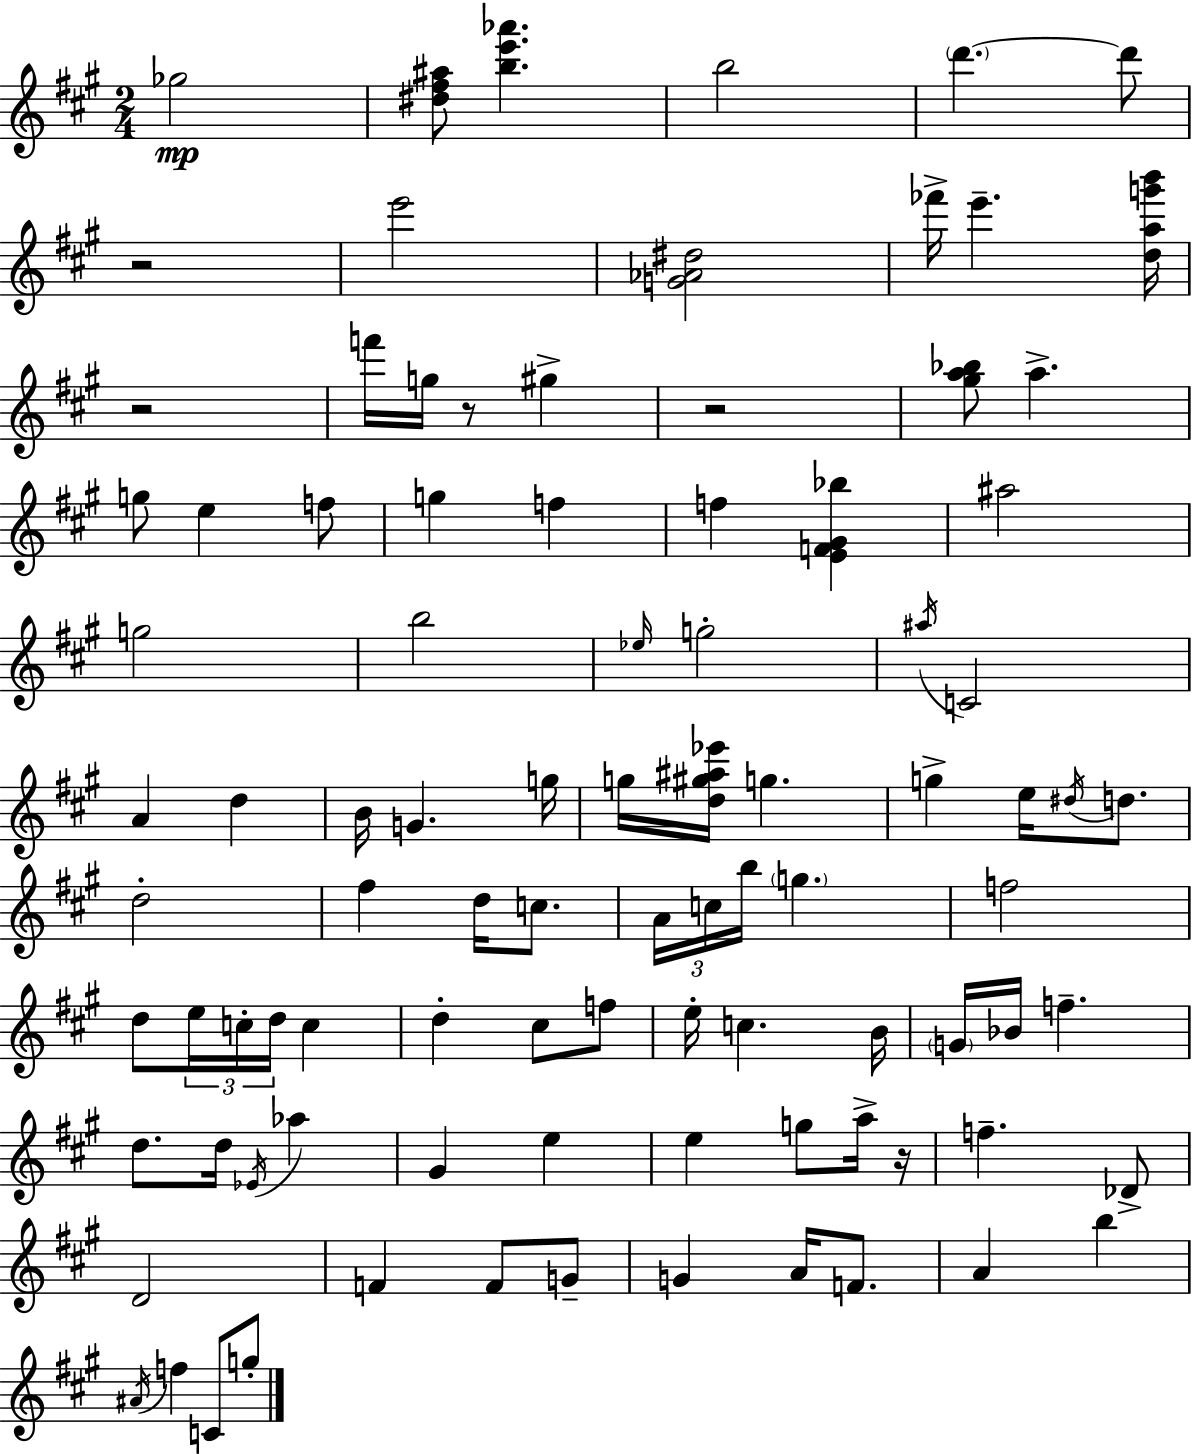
{
  \clef treble
  \numericTimeSignature
  \time 2/4
  \key a \major
  ges''2\mp | <dis'' fis'' ais''>8 <b'' e''' aes'''>4. | b''2 | \parenthesize d'''4.~ d'''8 | \break r2 | e'''2 | <g' aes' dis''>2 | fes'''16-> e'''4.-- <d'' a'' g''' b'''>16 | \break r2 | f'''16 g''16 r8 gis''4-> | r2 | <gis'' a'' bes''>8 a''4.-> | \break g''8 e''4 f''8 | g''4 f''4 | f''4 <e' f' gis' bes''>4 | ais''2 | \break g''2 | b''2 | \grace { ees''16 } g''2-. | \acciaccatura { ais''16 } c'2 | \break a'4 d''4 | b'16 g'4. g''16 | g''16 <d'' gis'' ais'' ees'''>16 g''4. | g''4-> e''16 \acciaccatura { dis''16 } d''8. | \break d''2-. | fis''4 d''16 c''8. | \tuplet 3/2 { a'16 c''16 b''16 } \parenthesize g''4. | f''2 | \break d''8 \tuplet 3/2 { e''16 c''16-. d''16 } c''4 | d''4-. cis''8 f''8 | e''16-. c''4. b'16 | \parenthesize g'16 bes'16 f''4.-- | \break d''8. d''16 \acciaccatura { ees'16 } aes''4 | gis'4 e''4 | e''4 g''8 a''16-> r16 | f''4.-- des'8-> | \break d'2 | f'4 f'8 g'8-- | g'4 a'16 f'8. | a'4 b''4 | \break \acciaccatura { ais'16 } f''4 c'8 g''8-. | \bar "|."
}